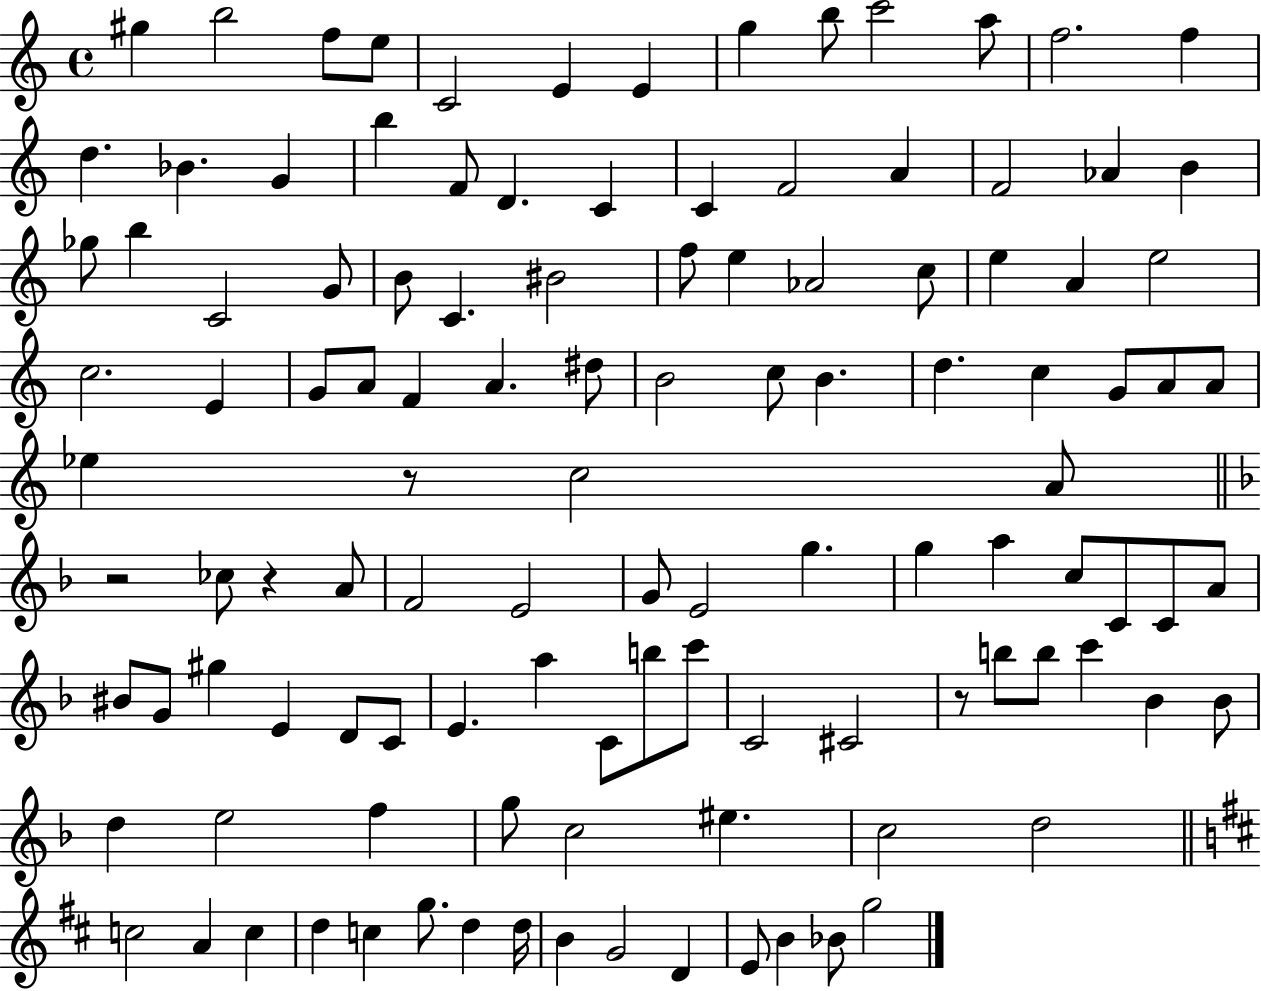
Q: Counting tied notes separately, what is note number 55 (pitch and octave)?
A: A4